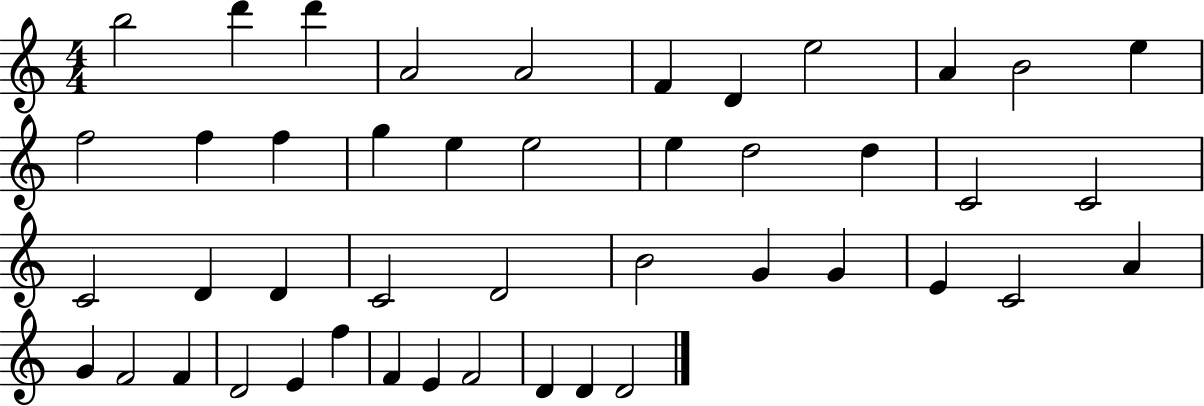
{
  \clef treble
  \numericTimeSignature
  \time 4/4
  \key c \major
  b''2 d'''4 d'''4 | a'2 a'2 | f'4 d'4 e''2 | a'4 b'2 e''4 | \break f''2 f''4 f''4 | g''4 e''4 e''2 | e''4 d''2 d''4 | c'2 c'2 | \break c'2 d'4 d'4 | c'2 d'2 | b'2 g'4 g'4 | e'4 c'2 a'4 | \break g'4 f'2 f'4 | d'2 e'4 f''4 | f'4 e'4 f'2 | d'4 d'4 d'2 | \break \bar "|."
}